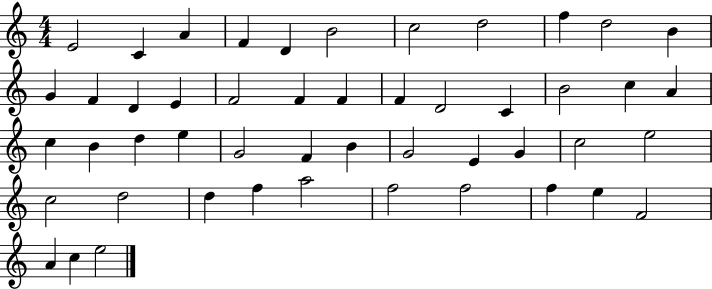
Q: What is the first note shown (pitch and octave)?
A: E4